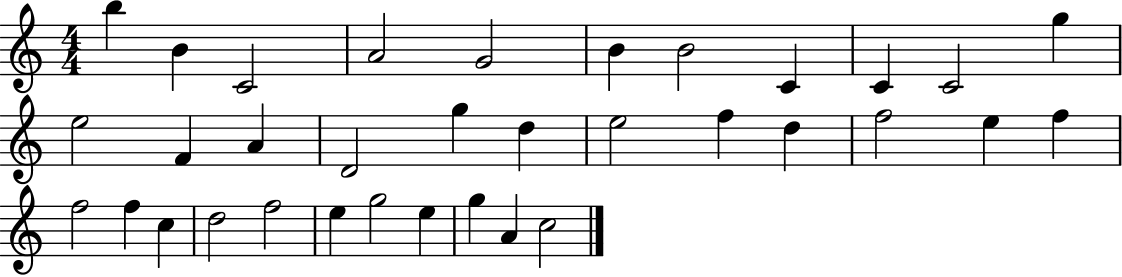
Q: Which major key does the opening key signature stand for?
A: C major